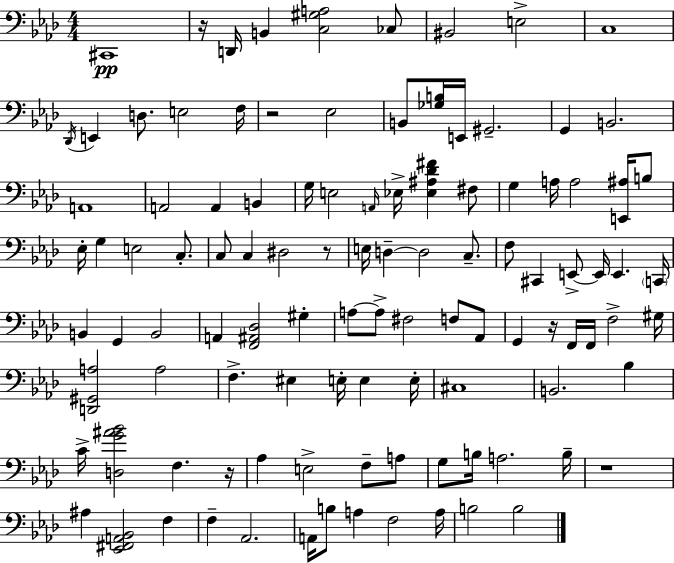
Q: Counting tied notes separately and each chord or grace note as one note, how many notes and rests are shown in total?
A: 107